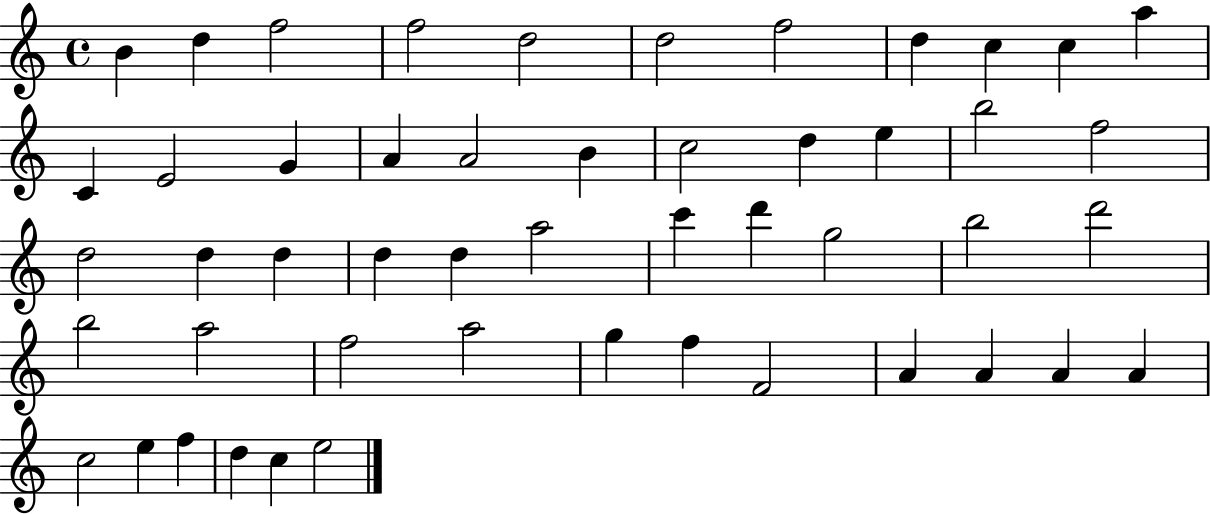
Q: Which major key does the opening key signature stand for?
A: C major